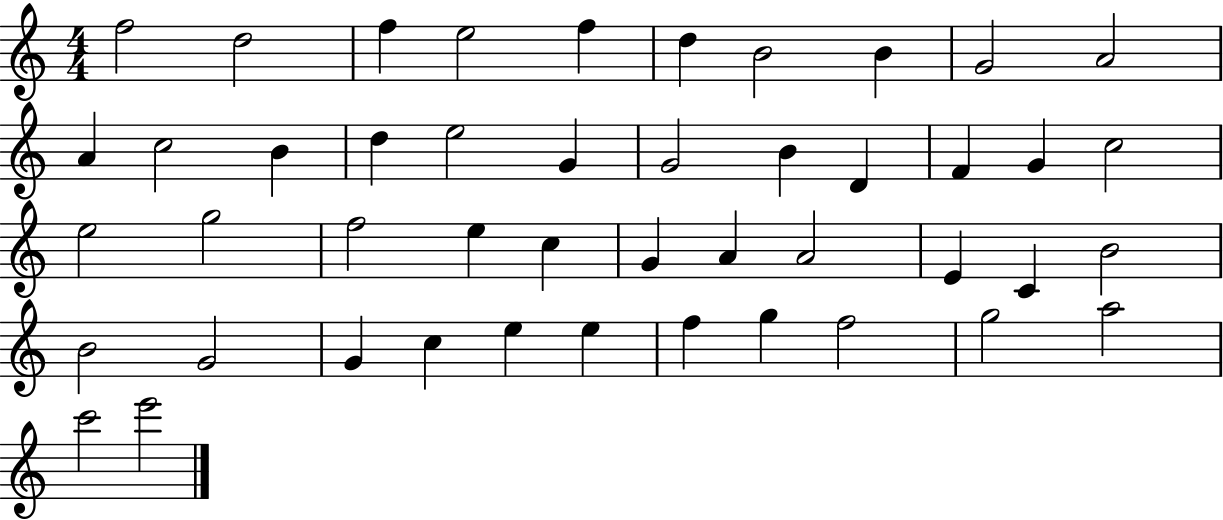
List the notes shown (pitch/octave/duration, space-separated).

F5/h D5/h F5/q E5/h F5/q D5/q B4/h B4/q G4/h A4/h A4/q C5/h B4/q D5/q E5/h G4/q G4/h B4/q D4/q F4/q G4/q C5/h E5/h G5/h F5/h E5/q C5/q G4/q A4/q A4/h E4/q C4/q B4/h B4/h G4/h G4/q C5/q E5/q E5/q F5/q G5/q F5/h G5/h A5/h C6/h E6/h